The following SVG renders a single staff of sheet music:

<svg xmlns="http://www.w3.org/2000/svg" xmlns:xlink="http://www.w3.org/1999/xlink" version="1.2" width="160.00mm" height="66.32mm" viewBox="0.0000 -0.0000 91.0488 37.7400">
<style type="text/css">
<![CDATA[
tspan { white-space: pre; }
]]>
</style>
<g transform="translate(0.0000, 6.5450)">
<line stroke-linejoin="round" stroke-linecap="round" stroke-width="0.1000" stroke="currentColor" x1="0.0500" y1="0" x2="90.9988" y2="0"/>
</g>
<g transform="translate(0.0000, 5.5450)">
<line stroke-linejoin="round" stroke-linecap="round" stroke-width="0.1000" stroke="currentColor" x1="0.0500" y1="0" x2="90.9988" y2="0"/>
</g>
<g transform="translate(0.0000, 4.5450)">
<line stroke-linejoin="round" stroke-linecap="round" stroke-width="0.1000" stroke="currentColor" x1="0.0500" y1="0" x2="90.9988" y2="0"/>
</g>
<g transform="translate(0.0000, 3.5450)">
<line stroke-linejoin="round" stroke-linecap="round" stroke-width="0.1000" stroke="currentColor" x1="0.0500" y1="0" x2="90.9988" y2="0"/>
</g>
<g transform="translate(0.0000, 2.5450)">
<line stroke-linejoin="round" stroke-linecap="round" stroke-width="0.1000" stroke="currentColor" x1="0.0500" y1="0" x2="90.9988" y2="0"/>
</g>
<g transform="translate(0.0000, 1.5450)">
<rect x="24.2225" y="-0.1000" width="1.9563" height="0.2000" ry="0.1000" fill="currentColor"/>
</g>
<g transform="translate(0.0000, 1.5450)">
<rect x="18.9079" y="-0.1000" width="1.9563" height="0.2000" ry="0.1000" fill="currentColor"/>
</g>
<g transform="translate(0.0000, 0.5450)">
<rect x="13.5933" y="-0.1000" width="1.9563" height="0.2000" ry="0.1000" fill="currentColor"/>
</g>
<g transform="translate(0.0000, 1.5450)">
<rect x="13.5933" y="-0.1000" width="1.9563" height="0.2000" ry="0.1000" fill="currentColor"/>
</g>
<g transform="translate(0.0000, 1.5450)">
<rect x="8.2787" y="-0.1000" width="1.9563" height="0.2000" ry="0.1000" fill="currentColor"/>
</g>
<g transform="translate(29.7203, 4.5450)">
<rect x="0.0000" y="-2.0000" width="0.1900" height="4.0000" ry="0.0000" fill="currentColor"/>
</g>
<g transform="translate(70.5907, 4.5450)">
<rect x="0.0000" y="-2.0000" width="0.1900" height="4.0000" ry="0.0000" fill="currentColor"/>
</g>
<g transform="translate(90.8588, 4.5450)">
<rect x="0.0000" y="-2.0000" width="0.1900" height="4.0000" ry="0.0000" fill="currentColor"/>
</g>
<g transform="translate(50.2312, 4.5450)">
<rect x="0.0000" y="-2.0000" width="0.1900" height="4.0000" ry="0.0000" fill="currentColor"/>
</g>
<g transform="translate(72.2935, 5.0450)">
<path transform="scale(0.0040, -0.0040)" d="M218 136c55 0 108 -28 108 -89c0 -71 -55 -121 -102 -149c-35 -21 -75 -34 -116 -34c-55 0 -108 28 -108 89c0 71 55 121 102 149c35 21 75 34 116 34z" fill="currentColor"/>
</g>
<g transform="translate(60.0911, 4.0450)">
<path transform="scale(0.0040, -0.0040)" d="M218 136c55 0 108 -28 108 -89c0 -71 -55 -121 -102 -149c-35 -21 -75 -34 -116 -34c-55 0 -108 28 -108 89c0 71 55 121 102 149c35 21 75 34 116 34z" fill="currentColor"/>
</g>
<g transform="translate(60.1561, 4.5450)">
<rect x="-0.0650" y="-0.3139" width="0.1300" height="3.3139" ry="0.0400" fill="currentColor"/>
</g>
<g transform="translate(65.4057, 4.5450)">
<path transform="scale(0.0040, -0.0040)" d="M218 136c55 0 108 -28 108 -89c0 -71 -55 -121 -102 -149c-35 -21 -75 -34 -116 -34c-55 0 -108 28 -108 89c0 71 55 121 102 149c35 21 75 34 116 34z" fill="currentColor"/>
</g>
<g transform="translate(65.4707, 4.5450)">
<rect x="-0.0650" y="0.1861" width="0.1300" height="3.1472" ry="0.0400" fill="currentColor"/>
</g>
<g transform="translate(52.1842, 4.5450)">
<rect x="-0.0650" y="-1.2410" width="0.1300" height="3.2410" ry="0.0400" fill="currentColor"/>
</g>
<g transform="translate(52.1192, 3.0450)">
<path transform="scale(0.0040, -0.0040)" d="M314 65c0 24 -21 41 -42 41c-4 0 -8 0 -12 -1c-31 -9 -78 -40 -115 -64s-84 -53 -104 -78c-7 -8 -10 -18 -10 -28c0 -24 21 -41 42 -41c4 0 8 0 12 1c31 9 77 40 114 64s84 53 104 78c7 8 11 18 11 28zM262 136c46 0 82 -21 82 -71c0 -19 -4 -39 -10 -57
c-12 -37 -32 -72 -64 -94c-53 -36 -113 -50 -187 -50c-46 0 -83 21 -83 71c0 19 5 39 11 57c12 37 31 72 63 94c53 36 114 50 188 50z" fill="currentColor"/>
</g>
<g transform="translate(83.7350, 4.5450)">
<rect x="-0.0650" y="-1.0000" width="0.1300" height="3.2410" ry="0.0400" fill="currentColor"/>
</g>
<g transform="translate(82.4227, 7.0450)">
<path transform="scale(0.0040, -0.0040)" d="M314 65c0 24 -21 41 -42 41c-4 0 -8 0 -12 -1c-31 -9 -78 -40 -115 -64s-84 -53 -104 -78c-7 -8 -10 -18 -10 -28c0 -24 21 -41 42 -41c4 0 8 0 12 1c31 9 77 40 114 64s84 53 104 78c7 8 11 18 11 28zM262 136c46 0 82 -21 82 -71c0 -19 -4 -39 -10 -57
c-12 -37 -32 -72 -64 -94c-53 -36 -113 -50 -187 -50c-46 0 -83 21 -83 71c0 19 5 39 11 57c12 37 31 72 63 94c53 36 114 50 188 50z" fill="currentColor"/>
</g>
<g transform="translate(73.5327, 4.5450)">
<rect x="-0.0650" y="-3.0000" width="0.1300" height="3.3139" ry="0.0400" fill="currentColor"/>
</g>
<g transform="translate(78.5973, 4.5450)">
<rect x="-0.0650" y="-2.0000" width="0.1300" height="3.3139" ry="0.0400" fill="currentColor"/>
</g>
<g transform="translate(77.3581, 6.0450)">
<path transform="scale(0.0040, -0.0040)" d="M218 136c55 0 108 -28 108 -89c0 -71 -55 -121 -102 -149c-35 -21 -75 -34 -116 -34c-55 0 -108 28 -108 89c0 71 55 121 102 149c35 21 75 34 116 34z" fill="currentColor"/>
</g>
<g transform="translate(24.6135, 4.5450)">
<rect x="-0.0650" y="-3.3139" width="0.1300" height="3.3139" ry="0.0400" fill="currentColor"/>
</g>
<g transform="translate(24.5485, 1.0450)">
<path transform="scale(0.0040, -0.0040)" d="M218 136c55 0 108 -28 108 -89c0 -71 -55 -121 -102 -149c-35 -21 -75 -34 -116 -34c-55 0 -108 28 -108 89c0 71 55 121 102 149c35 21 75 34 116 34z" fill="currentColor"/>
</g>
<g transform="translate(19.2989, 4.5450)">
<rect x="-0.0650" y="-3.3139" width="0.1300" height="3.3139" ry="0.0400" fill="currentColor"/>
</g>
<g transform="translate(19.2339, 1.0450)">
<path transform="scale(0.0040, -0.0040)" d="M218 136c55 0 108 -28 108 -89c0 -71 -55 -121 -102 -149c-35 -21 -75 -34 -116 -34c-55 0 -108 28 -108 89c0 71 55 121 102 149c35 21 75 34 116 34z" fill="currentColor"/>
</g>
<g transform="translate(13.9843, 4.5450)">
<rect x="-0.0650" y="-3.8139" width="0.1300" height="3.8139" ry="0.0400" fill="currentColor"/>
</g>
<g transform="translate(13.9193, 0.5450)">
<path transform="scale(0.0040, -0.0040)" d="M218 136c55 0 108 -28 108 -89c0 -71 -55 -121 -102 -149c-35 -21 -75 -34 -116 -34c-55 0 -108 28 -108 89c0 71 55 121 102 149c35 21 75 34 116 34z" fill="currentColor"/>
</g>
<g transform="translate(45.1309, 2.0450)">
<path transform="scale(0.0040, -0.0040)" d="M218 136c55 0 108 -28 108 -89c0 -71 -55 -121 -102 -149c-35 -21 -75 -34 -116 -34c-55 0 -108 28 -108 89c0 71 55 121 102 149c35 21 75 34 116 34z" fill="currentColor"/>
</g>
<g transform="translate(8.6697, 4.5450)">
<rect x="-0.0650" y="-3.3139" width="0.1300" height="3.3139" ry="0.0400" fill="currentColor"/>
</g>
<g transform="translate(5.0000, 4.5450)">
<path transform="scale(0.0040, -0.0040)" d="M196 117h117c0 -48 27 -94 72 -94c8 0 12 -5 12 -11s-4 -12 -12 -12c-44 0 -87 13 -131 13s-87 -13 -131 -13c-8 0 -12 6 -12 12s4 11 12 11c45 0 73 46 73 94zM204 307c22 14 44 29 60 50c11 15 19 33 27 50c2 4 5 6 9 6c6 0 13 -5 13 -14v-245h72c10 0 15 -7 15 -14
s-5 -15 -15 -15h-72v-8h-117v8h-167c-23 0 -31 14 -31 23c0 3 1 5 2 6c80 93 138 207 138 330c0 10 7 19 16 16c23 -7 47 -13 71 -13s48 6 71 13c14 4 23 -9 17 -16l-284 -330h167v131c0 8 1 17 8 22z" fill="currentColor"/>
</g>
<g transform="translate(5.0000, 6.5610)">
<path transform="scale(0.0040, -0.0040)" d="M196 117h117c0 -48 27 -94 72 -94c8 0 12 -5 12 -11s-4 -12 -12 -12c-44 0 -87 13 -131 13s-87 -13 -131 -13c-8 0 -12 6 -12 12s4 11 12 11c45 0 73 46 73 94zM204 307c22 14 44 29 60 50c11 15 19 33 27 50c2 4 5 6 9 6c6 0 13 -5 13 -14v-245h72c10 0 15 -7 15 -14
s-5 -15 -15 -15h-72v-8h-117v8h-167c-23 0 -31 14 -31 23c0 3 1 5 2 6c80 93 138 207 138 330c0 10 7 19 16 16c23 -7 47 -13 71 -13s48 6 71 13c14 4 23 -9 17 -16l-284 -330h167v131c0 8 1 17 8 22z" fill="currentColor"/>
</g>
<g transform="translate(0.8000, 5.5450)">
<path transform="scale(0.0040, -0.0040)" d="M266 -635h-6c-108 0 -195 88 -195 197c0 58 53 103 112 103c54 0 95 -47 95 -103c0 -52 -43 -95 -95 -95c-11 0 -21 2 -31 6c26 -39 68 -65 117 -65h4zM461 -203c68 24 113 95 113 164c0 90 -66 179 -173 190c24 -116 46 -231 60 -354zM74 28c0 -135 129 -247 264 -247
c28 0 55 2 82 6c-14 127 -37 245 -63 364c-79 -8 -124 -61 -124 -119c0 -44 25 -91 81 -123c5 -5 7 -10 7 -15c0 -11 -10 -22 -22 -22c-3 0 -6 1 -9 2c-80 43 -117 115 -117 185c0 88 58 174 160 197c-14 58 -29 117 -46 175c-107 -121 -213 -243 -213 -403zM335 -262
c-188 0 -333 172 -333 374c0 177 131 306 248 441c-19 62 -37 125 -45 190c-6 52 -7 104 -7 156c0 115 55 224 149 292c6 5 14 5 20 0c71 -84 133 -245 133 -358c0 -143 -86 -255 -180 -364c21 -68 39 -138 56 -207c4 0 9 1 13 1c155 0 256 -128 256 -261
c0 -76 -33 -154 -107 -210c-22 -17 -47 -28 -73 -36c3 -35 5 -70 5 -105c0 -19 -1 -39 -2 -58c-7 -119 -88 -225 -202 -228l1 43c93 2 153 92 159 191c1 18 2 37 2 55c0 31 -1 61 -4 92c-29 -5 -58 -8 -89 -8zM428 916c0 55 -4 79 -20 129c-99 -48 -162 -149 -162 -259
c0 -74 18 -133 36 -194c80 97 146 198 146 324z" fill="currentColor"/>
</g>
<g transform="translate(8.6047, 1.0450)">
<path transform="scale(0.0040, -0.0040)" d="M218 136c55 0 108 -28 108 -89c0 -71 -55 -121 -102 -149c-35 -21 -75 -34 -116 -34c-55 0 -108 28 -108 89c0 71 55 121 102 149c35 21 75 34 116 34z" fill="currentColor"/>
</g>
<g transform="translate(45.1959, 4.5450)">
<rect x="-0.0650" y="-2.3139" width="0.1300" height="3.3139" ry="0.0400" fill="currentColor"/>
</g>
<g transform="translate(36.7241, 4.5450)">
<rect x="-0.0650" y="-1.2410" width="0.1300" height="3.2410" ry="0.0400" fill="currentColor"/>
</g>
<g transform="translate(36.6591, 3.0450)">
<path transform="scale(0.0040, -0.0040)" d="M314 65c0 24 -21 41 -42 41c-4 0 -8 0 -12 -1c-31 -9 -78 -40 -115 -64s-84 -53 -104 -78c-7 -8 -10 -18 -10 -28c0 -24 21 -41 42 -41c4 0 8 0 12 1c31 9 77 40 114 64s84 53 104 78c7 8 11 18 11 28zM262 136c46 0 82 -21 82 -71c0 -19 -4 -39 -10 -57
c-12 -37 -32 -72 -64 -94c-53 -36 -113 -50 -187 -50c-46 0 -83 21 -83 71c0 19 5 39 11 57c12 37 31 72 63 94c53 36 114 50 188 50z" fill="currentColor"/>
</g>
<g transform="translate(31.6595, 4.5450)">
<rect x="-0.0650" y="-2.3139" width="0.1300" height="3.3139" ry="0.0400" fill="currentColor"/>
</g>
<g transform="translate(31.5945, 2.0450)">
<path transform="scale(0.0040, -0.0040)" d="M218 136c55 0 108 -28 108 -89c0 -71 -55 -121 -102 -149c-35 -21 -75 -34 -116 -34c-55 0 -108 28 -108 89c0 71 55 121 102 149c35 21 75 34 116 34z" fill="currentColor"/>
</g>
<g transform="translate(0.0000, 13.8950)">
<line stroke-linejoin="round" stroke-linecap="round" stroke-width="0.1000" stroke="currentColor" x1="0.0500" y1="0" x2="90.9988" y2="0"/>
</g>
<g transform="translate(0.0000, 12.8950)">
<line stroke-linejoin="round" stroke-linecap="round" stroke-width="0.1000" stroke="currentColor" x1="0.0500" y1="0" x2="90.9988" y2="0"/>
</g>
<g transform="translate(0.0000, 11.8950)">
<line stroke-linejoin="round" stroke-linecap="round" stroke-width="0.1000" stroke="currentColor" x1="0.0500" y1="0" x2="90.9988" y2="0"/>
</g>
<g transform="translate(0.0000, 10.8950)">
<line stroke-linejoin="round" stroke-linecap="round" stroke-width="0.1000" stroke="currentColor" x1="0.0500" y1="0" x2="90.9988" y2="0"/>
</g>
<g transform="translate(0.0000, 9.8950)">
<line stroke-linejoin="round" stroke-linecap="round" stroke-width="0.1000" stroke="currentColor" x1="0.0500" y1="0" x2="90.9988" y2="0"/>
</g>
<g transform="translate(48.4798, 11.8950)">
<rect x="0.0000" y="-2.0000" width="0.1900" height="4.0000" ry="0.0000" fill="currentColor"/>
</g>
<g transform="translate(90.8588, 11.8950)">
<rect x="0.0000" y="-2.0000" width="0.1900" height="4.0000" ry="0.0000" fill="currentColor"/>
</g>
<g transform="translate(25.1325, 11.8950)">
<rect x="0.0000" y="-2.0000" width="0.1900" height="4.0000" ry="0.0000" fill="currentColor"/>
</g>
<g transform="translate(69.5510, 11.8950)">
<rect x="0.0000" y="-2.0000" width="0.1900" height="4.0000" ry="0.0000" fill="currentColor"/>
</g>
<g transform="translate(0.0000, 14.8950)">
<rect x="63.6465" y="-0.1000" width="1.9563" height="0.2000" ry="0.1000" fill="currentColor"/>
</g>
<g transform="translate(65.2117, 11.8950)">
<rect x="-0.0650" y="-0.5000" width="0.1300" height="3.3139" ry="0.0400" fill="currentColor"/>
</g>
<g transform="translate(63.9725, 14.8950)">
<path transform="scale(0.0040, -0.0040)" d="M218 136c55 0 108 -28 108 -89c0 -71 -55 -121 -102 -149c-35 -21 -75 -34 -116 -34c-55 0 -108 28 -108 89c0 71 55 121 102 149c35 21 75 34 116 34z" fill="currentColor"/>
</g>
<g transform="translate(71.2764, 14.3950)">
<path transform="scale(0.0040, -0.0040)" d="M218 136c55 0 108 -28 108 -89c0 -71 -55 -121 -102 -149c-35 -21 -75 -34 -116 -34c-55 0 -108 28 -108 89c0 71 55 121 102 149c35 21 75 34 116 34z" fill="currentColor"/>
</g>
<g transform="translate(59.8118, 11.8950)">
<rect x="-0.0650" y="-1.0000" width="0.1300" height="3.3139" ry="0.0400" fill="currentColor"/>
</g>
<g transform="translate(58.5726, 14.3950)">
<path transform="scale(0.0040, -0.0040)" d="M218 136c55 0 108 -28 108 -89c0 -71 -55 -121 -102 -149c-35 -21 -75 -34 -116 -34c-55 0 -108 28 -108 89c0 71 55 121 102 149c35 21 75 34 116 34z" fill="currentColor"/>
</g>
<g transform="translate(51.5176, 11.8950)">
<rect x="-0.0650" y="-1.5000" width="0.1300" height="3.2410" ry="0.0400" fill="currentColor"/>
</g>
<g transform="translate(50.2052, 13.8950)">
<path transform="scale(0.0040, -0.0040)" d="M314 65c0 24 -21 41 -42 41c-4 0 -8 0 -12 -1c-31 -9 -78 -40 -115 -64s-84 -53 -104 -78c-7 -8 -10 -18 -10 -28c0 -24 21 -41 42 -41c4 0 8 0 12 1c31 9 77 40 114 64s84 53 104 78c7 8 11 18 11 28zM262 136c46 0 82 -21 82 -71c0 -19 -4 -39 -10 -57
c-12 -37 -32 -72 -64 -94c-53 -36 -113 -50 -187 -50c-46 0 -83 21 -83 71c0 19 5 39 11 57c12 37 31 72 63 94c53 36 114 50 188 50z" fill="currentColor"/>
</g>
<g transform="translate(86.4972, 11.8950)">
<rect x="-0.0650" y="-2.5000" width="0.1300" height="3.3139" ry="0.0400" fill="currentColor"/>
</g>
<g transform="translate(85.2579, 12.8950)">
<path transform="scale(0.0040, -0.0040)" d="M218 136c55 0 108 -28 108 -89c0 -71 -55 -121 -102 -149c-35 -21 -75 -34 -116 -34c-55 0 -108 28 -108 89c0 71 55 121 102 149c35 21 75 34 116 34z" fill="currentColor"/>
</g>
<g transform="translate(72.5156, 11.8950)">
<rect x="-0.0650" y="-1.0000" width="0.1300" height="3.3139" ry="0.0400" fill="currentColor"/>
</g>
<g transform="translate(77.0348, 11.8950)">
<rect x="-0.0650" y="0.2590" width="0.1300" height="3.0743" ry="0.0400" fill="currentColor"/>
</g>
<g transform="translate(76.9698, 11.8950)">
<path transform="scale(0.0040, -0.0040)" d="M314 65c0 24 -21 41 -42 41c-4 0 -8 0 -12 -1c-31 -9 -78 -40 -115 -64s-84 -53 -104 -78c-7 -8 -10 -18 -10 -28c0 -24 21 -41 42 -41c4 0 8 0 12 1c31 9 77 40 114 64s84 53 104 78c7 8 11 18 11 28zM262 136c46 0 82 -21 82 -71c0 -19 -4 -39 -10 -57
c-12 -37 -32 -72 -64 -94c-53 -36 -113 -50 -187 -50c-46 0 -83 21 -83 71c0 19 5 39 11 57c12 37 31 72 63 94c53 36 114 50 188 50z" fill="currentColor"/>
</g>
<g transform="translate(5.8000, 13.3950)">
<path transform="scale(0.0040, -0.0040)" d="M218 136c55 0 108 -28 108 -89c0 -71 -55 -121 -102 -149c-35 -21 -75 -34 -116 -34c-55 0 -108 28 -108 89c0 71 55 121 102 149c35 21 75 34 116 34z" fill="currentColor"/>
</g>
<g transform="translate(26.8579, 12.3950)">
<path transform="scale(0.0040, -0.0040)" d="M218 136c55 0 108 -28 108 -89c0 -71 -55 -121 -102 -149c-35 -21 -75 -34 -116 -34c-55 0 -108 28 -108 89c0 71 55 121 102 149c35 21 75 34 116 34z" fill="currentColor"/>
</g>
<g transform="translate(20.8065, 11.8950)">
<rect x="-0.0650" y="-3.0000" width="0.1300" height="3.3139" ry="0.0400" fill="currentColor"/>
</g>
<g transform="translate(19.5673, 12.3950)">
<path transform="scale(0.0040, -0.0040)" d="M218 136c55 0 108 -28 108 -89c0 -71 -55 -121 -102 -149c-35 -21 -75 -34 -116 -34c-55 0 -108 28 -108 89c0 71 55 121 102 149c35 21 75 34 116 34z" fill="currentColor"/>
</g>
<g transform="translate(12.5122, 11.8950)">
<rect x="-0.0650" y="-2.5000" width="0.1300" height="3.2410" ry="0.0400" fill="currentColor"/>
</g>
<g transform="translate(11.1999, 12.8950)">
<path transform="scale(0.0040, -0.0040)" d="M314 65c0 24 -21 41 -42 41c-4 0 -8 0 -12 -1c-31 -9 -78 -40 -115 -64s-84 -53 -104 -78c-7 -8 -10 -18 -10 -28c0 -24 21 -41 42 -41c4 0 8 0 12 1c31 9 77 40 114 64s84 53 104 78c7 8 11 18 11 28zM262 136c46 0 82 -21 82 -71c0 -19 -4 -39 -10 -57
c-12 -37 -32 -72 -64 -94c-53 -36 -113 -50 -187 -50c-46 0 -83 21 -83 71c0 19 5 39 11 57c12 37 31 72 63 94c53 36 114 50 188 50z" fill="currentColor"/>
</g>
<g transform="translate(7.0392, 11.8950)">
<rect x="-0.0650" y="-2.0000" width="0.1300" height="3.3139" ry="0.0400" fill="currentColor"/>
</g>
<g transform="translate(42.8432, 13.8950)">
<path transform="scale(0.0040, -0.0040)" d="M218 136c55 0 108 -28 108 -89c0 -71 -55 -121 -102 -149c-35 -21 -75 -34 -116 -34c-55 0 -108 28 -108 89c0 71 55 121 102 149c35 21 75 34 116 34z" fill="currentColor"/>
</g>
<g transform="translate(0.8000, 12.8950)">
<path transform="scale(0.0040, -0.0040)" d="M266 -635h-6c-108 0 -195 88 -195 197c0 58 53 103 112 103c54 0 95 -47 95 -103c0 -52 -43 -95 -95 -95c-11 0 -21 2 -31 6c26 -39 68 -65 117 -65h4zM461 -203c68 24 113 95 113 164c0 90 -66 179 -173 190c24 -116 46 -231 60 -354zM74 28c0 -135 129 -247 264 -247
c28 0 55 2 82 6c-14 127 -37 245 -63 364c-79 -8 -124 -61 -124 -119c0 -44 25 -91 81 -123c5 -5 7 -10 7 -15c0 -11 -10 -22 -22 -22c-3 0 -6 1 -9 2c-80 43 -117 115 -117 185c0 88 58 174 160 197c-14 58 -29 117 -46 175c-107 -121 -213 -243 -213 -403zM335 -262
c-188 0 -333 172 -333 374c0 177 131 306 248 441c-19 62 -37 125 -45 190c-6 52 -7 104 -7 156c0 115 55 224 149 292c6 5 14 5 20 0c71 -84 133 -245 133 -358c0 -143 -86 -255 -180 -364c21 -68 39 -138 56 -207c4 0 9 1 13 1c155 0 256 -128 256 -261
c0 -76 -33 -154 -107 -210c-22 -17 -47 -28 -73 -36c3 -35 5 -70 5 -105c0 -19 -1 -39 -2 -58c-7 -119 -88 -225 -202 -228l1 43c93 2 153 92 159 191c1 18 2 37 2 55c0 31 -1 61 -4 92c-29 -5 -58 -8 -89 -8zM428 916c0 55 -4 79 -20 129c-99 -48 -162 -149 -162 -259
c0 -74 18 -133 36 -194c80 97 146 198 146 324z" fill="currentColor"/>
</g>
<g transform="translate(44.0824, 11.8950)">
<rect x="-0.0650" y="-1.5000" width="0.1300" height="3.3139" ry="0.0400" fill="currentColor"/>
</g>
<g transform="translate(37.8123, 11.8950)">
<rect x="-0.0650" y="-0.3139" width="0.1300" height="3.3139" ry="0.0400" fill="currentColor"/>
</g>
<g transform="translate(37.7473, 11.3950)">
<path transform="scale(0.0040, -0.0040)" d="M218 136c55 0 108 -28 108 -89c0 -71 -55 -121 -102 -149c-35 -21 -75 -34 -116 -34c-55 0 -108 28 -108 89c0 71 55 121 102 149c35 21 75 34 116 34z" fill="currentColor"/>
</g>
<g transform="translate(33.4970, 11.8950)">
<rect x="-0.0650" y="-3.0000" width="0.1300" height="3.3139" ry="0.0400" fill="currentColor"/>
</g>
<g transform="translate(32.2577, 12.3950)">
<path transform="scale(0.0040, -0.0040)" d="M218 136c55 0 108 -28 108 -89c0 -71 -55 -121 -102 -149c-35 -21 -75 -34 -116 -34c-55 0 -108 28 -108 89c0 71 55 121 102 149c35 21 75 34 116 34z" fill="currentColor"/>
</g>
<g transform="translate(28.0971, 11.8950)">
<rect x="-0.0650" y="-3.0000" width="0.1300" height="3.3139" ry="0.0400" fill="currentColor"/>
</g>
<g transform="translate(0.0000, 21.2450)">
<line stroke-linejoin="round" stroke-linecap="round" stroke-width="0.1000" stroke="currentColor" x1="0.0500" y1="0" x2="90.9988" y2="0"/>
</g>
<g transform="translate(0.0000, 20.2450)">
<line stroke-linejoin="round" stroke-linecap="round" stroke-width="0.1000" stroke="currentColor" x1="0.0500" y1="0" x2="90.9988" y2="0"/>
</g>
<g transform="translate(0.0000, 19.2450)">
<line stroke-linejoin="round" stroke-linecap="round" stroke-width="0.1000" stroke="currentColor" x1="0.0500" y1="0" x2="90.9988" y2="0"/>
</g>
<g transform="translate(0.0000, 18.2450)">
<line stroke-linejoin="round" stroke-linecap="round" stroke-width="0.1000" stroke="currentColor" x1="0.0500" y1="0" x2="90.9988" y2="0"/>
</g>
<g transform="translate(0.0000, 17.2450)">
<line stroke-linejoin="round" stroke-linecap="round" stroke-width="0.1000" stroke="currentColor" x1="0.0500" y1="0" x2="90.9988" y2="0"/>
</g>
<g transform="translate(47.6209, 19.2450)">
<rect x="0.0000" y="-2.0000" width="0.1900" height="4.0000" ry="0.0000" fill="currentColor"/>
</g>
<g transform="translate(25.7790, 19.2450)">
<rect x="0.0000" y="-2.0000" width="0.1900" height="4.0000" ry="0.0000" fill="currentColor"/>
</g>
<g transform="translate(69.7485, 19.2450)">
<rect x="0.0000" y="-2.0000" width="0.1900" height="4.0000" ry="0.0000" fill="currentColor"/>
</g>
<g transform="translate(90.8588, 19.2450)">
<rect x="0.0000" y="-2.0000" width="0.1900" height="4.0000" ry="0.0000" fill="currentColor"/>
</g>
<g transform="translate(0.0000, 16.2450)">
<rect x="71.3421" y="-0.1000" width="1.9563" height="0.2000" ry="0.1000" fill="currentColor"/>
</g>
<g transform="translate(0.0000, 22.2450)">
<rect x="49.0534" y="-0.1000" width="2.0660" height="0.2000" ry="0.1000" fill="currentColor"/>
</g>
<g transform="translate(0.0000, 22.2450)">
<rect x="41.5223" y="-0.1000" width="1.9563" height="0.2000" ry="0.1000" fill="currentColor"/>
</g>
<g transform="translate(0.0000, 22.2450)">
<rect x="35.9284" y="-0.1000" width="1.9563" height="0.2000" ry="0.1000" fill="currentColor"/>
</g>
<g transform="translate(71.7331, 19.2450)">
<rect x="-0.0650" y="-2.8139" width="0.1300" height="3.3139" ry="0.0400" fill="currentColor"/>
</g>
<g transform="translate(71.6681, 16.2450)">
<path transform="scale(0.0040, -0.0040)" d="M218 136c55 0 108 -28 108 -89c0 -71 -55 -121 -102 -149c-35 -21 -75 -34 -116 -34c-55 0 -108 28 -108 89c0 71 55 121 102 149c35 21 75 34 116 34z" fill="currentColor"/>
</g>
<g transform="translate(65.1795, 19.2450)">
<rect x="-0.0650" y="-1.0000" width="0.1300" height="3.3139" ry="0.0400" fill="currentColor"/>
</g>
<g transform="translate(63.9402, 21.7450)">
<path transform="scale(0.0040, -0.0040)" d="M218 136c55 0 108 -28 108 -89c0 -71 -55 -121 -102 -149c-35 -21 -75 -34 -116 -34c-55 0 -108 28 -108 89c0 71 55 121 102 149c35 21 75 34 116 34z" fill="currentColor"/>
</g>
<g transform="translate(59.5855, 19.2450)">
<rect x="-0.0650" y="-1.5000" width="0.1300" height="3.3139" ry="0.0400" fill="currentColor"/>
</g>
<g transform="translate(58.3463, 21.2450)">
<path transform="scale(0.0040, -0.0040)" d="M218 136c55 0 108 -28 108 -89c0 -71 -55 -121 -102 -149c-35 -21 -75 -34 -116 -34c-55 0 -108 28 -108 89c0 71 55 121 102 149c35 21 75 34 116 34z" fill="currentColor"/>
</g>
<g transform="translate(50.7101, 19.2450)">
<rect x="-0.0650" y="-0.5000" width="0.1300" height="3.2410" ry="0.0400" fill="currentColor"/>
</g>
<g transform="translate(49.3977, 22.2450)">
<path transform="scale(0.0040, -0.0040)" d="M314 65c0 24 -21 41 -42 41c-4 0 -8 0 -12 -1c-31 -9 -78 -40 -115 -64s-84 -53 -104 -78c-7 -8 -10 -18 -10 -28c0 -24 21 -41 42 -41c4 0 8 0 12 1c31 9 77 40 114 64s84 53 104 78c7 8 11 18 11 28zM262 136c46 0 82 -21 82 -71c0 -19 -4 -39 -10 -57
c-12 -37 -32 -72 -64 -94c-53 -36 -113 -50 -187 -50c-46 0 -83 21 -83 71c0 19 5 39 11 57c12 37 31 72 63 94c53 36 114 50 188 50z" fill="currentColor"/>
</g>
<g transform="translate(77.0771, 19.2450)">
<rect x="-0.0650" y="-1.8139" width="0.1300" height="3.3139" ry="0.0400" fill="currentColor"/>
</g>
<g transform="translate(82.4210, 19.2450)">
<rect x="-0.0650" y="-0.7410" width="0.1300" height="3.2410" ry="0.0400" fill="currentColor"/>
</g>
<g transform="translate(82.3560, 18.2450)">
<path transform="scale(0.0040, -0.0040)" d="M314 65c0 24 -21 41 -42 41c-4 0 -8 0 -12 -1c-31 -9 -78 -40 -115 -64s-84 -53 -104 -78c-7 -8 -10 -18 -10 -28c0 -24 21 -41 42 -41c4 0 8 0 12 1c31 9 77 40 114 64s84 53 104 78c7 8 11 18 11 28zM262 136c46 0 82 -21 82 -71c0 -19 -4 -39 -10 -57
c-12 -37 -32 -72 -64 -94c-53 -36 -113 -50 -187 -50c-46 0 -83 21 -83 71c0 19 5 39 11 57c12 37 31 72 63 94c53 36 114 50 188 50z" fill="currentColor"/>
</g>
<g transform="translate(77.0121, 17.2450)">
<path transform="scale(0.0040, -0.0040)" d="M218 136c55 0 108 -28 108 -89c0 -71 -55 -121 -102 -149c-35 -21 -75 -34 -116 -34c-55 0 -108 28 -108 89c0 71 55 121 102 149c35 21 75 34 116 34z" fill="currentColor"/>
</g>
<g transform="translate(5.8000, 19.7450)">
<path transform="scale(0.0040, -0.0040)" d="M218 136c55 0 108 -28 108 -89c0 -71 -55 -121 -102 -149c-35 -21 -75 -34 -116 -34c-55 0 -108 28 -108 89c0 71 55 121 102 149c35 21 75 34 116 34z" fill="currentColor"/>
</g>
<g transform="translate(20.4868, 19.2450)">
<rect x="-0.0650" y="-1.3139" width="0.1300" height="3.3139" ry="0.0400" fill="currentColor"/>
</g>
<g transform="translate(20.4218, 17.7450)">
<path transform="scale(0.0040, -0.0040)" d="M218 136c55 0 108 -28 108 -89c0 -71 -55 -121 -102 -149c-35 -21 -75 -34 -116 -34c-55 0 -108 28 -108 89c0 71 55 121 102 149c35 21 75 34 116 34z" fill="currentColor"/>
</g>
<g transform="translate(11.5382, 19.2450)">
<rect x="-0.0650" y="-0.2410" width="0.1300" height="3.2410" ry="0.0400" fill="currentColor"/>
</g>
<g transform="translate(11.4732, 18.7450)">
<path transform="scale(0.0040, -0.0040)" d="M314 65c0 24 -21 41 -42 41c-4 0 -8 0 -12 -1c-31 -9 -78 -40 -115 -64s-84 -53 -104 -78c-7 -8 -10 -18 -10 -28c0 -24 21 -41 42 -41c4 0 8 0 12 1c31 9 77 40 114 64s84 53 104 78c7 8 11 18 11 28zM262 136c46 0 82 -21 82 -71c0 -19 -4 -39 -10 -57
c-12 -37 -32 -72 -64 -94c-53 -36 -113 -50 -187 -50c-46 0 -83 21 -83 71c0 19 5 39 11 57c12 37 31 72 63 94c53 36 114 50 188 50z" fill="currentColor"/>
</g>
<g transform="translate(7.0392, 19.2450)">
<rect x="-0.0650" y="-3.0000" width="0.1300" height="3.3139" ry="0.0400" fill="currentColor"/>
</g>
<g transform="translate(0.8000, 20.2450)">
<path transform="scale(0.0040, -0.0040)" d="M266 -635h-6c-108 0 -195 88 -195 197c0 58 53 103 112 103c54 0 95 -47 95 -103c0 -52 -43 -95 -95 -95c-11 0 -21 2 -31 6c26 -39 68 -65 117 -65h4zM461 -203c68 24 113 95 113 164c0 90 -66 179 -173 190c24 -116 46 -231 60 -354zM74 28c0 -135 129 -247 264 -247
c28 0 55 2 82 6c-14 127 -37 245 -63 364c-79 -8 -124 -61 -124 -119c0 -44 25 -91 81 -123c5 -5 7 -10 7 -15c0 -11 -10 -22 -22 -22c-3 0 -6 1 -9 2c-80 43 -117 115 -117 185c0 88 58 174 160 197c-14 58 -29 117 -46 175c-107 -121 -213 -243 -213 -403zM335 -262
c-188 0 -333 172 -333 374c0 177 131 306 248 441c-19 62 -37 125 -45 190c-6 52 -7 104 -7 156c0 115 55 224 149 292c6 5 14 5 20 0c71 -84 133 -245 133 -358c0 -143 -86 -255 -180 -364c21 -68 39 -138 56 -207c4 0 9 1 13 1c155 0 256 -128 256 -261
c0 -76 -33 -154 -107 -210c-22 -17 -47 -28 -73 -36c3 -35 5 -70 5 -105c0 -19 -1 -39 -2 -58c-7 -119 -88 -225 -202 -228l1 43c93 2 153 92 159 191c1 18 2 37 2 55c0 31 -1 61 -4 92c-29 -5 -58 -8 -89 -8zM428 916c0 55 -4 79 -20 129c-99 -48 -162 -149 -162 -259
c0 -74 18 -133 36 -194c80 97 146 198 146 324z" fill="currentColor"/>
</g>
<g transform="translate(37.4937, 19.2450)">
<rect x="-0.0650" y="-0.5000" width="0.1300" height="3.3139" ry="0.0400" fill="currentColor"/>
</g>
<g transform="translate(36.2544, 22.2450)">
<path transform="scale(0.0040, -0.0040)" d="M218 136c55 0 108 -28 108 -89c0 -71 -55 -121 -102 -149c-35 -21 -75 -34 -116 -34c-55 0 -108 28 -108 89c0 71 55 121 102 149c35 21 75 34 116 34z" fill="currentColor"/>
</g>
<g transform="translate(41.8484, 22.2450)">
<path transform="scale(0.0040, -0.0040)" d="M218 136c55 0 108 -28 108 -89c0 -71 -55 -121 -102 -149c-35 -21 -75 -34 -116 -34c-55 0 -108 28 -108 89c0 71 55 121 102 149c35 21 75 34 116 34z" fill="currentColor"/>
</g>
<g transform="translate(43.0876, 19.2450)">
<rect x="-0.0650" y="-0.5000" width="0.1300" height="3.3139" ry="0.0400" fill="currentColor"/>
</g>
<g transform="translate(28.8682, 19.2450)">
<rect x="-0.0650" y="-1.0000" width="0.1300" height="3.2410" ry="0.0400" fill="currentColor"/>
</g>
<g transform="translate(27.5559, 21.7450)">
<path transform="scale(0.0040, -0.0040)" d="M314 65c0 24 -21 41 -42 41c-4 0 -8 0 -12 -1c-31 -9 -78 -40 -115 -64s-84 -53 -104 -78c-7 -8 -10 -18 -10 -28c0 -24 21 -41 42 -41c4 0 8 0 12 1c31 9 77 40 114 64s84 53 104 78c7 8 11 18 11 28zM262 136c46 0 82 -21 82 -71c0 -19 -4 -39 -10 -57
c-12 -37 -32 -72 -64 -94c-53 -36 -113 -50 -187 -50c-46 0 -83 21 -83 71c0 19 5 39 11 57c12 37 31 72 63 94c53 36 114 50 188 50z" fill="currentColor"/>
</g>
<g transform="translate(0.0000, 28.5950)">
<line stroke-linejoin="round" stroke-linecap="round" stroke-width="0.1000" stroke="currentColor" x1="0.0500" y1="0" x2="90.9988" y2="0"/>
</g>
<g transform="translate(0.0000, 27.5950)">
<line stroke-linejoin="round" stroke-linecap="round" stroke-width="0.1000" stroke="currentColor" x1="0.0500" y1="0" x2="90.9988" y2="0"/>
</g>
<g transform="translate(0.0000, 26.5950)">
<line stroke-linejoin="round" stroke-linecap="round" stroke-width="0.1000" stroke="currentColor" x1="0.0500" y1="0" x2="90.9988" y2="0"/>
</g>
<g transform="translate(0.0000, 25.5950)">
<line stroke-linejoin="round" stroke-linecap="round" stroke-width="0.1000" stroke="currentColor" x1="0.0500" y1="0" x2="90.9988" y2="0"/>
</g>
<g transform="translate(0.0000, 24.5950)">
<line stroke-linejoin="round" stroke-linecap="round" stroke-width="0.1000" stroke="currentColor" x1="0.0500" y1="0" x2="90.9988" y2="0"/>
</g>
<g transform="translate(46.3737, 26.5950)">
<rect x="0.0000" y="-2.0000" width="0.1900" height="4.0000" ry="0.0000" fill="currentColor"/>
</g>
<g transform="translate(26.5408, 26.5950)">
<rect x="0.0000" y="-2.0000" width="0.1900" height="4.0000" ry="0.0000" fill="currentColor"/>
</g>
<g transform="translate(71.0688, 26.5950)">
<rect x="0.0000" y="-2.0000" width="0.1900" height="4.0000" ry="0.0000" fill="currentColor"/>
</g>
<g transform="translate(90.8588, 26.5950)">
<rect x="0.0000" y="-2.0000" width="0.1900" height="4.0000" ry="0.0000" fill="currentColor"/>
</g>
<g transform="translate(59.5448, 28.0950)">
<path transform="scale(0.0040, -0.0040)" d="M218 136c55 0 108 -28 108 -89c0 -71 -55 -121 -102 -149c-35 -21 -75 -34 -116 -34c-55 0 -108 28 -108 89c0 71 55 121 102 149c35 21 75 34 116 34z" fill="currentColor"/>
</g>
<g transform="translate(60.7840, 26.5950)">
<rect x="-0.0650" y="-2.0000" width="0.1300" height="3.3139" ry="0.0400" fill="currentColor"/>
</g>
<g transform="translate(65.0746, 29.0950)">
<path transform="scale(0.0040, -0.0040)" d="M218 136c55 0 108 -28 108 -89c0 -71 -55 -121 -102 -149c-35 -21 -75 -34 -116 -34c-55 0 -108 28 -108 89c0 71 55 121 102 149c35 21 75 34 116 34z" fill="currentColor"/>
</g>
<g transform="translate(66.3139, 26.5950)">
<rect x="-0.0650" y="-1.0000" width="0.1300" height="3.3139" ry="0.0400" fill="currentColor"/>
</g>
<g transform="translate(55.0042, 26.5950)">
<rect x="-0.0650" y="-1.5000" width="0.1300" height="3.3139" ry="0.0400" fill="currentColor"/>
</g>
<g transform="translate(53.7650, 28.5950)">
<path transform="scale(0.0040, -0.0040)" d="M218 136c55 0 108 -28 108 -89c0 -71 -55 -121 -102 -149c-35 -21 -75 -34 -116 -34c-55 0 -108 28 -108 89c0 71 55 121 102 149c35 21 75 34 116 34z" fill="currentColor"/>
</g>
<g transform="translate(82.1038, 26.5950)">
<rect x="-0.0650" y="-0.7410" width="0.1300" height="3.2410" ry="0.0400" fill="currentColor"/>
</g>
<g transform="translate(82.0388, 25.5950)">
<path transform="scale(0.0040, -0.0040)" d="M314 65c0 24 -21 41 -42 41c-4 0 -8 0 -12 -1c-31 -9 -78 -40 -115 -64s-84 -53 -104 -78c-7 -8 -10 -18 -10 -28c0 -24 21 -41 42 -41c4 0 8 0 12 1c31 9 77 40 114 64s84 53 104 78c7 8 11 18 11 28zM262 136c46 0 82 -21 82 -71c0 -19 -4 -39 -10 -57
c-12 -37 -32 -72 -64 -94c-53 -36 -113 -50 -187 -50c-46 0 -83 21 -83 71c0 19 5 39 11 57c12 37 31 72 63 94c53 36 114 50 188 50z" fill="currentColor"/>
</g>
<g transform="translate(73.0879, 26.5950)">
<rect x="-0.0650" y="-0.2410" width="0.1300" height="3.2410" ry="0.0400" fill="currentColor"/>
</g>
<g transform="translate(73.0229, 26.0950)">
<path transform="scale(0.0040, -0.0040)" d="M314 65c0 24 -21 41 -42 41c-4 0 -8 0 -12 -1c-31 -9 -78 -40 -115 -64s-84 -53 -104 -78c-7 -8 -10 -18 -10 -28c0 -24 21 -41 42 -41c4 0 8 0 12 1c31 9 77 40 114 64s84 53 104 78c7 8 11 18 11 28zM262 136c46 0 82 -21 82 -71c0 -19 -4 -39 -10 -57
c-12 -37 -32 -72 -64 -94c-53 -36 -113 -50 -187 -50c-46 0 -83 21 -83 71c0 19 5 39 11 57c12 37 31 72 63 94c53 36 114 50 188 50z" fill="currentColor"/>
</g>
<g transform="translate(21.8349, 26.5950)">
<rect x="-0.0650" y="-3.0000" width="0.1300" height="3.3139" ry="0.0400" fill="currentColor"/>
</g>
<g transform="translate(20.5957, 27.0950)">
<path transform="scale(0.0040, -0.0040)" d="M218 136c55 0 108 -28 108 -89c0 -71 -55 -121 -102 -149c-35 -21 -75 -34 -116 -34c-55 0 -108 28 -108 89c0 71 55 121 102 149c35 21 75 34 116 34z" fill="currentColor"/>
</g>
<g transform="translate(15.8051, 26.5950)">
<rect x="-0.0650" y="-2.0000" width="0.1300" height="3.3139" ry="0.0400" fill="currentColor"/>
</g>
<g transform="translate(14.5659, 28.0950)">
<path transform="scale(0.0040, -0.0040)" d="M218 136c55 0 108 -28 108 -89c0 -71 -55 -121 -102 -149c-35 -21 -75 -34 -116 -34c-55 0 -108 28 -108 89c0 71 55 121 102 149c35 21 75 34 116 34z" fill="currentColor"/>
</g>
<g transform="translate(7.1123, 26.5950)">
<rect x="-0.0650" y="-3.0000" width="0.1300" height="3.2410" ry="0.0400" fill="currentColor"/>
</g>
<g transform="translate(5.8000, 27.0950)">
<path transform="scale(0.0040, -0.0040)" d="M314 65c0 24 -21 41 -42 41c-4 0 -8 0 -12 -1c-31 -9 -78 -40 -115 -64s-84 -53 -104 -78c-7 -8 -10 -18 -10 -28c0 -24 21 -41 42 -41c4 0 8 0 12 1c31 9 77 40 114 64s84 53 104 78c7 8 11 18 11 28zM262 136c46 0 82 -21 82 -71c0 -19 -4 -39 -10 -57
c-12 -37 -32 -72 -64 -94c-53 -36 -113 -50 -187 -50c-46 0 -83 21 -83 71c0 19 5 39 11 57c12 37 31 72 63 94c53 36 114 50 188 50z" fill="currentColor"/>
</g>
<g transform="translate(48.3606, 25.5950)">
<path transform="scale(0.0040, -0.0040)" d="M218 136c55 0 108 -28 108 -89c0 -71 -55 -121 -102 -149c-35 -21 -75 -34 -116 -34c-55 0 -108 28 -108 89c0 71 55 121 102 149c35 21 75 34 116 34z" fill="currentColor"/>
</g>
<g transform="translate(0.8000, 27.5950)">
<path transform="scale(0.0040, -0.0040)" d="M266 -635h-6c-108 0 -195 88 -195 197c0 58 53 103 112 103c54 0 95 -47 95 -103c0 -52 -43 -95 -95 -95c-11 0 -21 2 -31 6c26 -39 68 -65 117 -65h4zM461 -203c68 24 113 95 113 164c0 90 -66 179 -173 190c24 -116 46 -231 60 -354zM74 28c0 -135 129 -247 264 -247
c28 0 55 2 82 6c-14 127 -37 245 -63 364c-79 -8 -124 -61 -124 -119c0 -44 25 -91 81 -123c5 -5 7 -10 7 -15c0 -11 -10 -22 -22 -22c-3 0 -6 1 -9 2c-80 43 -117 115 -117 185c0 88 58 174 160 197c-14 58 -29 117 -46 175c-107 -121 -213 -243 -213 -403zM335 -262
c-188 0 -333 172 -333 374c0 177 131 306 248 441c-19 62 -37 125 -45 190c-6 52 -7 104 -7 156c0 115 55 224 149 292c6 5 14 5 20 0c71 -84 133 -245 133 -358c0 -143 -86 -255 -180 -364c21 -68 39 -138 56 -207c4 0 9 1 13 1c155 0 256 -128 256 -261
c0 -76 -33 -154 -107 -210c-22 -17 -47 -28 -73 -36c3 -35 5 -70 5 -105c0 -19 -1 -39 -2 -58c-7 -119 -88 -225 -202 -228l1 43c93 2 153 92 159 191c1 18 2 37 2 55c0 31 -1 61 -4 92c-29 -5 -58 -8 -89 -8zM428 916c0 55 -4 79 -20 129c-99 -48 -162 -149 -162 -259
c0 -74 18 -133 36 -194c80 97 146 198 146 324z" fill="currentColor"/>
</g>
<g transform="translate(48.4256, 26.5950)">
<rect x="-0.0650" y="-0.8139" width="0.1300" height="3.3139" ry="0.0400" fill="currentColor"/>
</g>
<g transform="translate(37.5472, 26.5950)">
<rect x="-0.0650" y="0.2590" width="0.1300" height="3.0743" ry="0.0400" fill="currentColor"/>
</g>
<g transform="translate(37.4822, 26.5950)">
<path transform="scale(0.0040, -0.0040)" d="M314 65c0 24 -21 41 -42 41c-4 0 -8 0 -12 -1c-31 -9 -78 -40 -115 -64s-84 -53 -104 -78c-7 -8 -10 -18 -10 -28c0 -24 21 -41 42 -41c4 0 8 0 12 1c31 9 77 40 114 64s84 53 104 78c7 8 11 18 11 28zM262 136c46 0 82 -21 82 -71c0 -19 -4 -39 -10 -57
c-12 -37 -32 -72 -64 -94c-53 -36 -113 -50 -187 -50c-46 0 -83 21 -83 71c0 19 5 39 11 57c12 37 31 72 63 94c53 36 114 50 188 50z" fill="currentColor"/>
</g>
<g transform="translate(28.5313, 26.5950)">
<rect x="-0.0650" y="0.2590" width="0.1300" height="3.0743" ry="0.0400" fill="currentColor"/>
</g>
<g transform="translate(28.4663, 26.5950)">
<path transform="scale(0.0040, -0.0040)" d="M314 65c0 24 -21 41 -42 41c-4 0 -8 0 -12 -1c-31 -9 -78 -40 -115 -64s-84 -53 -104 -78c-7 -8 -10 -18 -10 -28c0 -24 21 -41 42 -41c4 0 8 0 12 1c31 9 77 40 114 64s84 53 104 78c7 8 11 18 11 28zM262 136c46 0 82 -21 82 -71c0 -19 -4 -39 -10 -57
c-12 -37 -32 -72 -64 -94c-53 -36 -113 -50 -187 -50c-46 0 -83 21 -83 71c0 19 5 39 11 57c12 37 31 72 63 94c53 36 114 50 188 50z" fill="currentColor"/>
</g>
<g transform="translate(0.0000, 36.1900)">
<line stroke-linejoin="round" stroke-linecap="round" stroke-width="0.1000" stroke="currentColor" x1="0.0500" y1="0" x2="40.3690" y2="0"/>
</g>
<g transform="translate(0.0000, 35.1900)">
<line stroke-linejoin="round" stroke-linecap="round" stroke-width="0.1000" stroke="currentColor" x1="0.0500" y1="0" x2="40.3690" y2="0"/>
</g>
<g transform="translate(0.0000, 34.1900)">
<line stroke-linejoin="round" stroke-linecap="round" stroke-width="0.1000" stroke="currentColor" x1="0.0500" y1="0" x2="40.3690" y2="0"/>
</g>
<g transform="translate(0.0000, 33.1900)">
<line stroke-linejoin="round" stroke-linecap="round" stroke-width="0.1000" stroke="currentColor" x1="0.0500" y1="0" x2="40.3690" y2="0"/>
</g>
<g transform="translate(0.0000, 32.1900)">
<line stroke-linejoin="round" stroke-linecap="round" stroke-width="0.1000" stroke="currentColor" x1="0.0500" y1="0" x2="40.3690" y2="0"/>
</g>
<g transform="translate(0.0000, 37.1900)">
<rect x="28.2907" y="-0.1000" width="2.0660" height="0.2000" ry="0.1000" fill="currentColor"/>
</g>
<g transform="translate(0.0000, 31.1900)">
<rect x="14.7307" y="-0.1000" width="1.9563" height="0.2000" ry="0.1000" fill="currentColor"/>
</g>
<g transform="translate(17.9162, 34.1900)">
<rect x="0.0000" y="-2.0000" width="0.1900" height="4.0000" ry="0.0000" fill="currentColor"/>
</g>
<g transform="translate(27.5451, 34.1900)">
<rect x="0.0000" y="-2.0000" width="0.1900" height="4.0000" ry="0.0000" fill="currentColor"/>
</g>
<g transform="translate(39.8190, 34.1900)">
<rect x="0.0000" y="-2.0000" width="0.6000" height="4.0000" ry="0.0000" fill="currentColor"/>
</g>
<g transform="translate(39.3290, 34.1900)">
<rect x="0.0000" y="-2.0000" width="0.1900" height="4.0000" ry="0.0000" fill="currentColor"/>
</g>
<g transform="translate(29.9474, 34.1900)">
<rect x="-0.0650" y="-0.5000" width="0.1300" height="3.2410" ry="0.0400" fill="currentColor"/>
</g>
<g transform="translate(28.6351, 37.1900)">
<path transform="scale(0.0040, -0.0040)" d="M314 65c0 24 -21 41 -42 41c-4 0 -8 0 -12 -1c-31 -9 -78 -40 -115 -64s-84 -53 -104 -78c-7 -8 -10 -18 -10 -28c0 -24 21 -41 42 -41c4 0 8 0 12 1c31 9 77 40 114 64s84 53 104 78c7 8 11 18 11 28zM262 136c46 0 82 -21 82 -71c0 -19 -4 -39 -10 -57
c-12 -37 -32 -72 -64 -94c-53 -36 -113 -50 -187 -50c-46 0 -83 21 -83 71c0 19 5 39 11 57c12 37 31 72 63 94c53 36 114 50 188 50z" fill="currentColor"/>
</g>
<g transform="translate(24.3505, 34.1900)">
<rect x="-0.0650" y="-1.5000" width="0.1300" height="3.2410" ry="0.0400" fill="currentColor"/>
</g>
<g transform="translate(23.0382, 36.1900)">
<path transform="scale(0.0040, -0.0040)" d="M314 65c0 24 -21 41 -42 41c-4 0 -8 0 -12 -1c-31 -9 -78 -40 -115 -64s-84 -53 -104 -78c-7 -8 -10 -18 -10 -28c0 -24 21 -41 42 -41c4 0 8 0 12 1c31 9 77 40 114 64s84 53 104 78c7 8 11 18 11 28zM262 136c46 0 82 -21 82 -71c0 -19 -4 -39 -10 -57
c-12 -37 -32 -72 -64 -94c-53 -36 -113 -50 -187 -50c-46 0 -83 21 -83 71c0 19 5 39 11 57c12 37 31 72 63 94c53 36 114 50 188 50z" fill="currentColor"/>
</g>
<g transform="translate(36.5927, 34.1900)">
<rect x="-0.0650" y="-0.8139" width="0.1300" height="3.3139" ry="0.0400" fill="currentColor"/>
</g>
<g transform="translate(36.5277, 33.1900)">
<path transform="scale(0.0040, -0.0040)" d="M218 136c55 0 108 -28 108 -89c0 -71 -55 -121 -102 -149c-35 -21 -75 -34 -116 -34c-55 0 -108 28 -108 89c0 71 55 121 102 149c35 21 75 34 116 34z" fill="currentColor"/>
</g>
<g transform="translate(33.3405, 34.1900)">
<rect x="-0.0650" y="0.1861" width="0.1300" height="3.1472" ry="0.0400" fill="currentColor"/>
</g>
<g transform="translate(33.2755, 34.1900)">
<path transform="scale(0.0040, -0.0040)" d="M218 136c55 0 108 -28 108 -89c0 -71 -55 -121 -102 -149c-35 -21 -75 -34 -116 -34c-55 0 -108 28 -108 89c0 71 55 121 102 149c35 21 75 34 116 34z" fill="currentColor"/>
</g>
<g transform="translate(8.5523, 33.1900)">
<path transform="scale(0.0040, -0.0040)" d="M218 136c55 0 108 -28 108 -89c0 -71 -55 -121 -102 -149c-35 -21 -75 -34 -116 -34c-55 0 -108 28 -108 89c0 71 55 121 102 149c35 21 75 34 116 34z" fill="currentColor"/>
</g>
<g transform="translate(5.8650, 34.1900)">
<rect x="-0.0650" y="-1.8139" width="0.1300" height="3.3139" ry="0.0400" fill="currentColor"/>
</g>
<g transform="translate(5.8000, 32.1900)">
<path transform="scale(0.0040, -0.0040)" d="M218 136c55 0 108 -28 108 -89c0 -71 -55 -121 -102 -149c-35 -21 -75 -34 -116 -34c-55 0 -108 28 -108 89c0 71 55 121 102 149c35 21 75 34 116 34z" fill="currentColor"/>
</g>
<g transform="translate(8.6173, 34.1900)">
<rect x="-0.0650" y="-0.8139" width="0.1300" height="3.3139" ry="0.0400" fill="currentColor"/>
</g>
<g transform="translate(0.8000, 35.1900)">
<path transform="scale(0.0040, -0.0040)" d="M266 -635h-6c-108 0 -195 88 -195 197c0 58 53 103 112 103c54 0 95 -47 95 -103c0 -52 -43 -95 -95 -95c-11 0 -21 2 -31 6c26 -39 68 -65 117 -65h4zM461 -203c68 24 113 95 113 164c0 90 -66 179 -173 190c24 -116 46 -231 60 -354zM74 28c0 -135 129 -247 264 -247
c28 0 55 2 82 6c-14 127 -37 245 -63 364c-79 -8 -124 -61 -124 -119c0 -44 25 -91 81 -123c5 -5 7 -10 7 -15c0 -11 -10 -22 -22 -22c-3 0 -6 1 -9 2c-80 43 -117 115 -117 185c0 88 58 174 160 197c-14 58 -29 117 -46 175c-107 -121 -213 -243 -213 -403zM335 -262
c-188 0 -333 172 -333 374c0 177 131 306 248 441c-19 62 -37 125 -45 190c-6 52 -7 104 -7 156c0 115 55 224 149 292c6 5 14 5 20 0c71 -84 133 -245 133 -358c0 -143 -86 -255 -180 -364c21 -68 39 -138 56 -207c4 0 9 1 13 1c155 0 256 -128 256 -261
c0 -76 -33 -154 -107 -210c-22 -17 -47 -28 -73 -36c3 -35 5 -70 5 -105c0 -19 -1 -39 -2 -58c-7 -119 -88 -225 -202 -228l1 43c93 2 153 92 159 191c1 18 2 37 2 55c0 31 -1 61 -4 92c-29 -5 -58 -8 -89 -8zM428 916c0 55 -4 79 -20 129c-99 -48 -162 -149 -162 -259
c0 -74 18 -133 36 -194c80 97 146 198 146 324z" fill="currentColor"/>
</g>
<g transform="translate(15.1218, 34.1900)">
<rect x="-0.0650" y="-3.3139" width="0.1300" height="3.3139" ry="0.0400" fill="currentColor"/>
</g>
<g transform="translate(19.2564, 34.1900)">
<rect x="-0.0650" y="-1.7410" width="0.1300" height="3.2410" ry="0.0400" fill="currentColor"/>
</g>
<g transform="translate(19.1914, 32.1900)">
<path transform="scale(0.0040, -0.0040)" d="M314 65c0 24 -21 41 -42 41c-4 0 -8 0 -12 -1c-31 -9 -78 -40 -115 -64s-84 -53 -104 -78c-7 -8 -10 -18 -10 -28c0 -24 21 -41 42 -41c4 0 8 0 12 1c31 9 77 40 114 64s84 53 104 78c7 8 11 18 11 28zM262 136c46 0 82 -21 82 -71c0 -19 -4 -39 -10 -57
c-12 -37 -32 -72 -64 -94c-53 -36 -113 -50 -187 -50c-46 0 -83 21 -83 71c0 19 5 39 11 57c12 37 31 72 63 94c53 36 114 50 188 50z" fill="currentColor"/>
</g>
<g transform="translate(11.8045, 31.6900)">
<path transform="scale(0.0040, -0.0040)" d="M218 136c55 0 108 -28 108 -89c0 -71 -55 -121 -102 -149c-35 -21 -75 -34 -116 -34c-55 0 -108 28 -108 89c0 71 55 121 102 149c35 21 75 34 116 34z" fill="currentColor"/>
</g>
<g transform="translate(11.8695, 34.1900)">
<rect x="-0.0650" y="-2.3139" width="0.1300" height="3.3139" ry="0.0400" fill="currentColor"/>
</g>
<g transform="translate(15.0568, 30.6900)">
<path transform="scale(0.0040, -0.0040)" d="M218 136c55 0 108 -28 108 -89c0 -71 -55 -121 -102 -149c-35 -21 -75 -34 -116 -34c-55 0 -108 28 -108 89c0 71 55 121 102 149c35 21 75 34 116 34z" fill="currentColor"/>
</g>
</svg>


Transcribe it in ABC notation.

X:1
T:
M:4/4
L:1/8
K:C
b2 c'2 b2 b2 | g2 e4 g2 | e4 c2 B2 | A2 F2 D4 |
F2 G4 A2 | A2 A2 c2 E2 | E4 D2 C2 | D2 B4 G2 |
A2 c4 e2 | D4 C2 C2 | C4 E2 D2 | a2 f2 d4 |
A4 F2 A2 | B4 B4 | d2 E2 F2 D2 | c4 d4 |
f2 d2 g2 b2 | f4 E4 | C4 B2 d2 |]